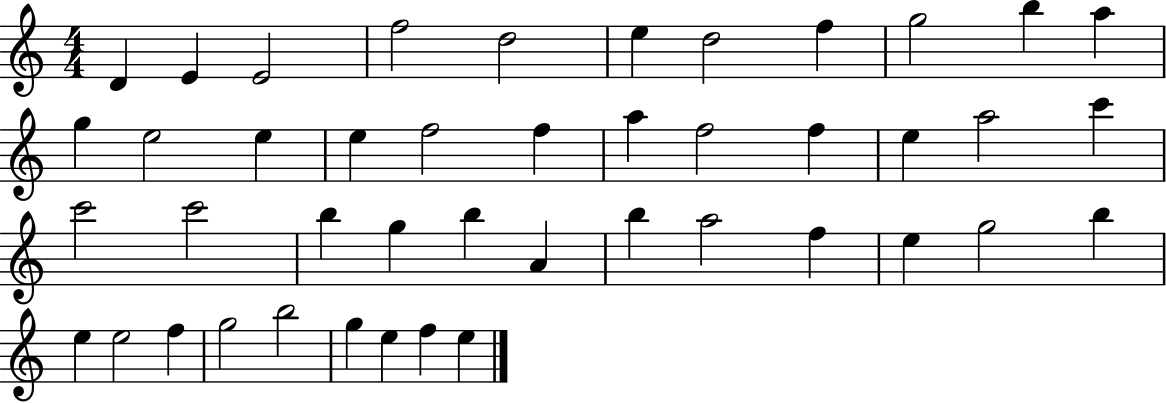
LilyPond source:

{
  \clef treble
  \numericTimeSignature
  \time 4/4
  \key c \major
  d'4 e'4 e'2 | f''2 d''2 | e''4 d''2 f''4 | g''2 b''4 a''4 | \break g''4 e''2 e''4 | e''4 f''2 f''4 | a''4 f''2 f''4 | e''4 a''2 c'''4 | \break c'''2 c'''2 | b''4 g''4 b''4 a'4 | b''4 a''2 f''4 | e''4 g''2 b''4 | \break e''4 e''2 f''4 | g''2 b''2 | g''4 e''4 f''4 e''4 | \bar "|."
}